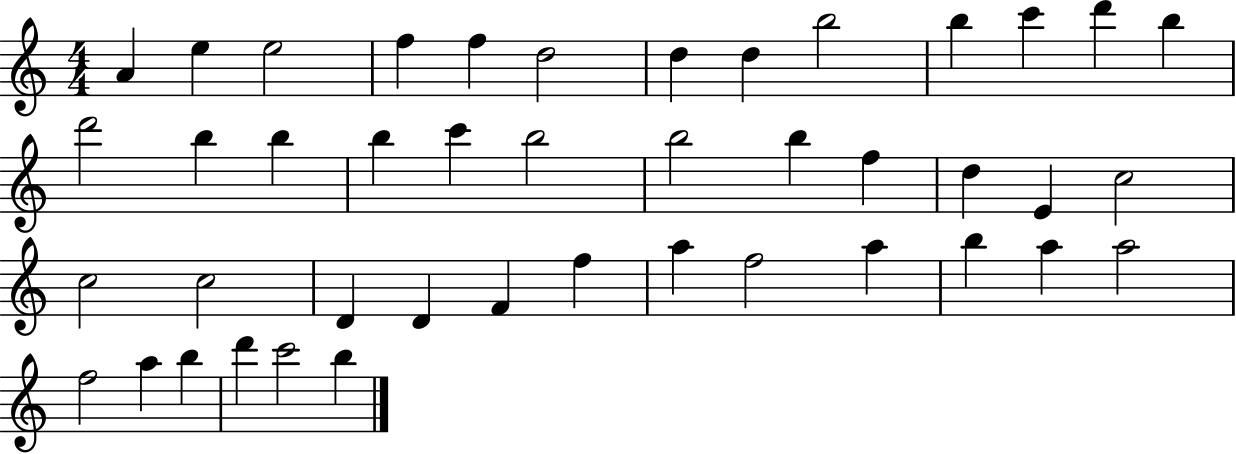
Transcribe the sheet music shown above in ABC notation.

X:1
T:
M:4/4
L:1/8
K:C
A2 e2 e4 | f2 f2 d4 | d2 d2 b4 | b2 c'2 d'2 b2 |
d'4 b2 b2 | b2 c'2 b4 | b4 b2 f2 | d2 E2 c4 |
c4 c4 | D2 D2 F2 f2 | a2 f4 a2 | b2 a2 a4 |
f4 a2 b2 | d'2 c'4 b2 |]